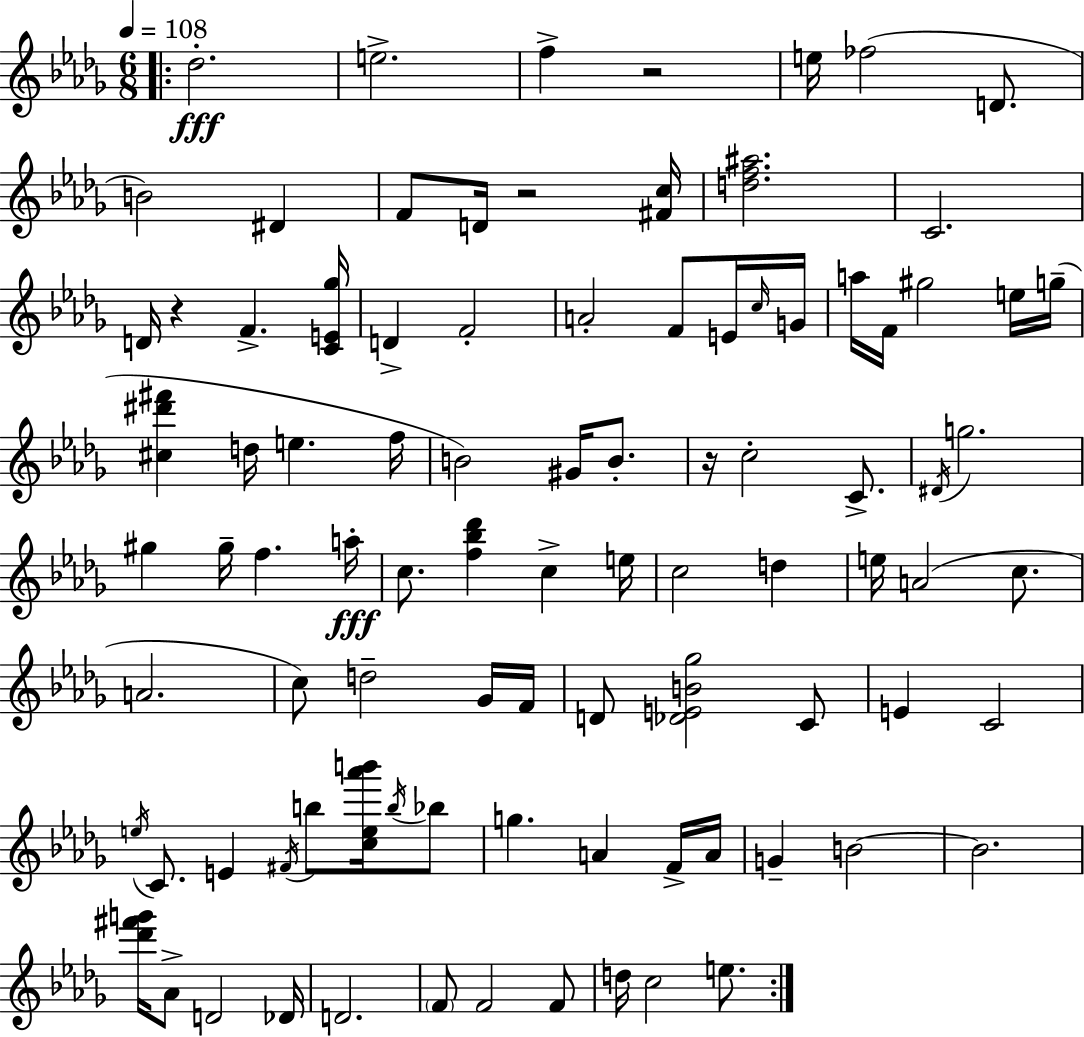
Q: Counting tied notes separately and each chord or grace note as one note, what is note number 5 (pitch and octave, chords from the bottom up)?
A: Fb5